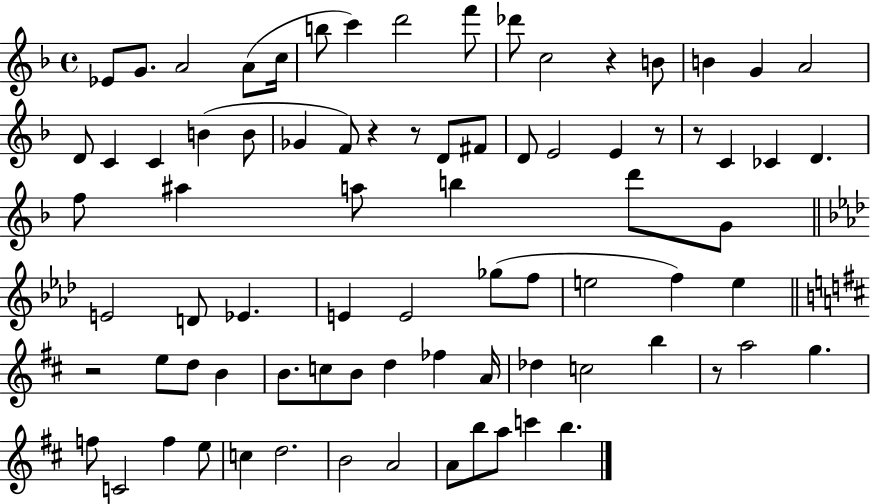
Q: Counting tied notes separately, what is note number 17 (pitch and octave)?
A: C4